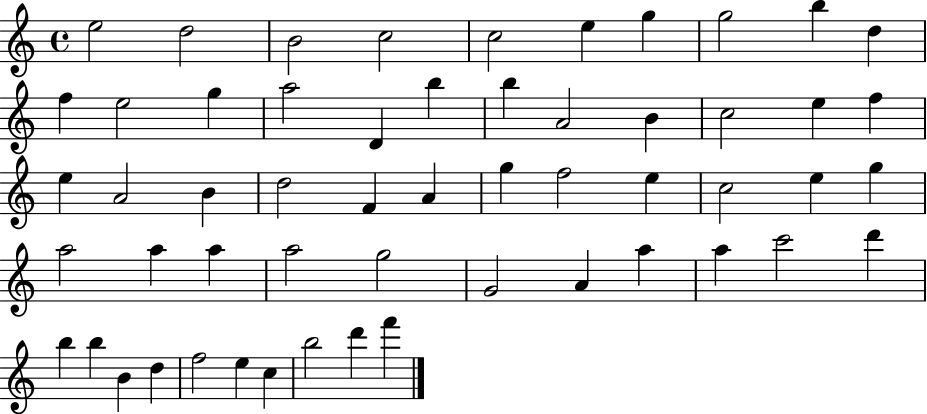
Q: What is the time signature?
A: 4/4